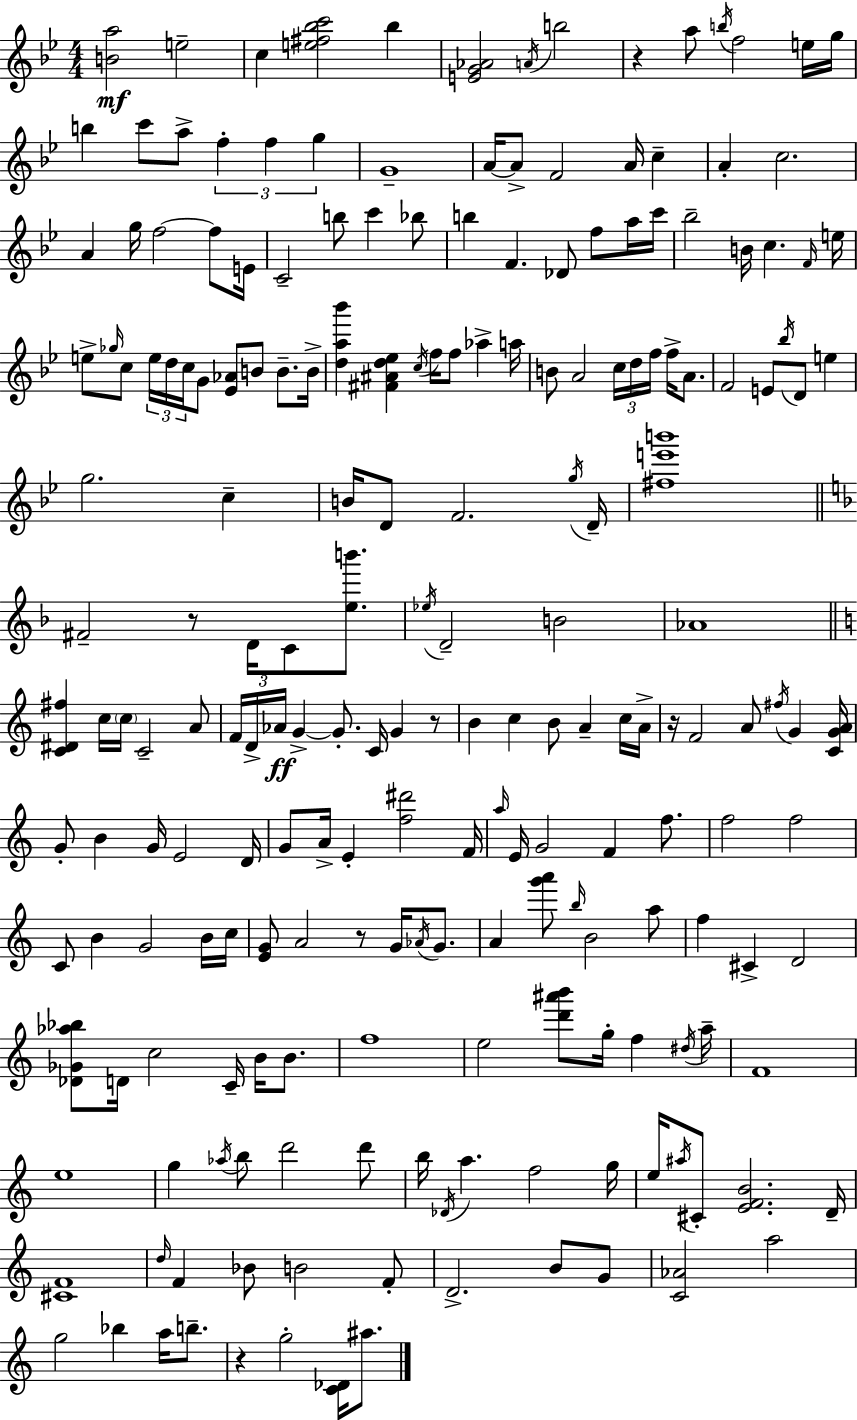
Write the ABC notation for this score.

X:1
T:
M:4/4
L:1/8
K:Bb
!mf![=Ba]4 !tenuto!=e4 | c2 [=e^fbc']4 b2 | [=EG_A]4 {/=A/2} =b4 | z2 a {/=b/2} f4 =e/2 g/2 |
=b2 c' !accent!a (3.f2 f2 g2 | !tenuto!G8 | A/2- !accent!A F4 A/2 !tenuto!c2 | .A2 c6 |
A2 g/2 f4- f =E/2 | !tenuto!C4 =b c'2 _b | =b2 F3 _D f a/2 c'/2 | !tenuto!b4 =B/2 c3 {F/2} =e/2 |
!accent!=e {_g/2} c (3=e/2 d/2 c/2 =G [_E_A] =B !tenuto!=B3/2 !accent!=B/2 | [dab']2 [^F^Ade]2 {/c/2} =f/2 =f !accent!_a2 =a/2 | =B A4 (3c/2 d/2 f/2 !accent!f/2 A3/2 | F4 =E {/b/2} D =e2 |
g6 !tenuto!c2 | =B/2 D F6 {/g/2} !tenuto!D/2 | [^f=e'=b']8 ||
K:F
!tenuto!^F4 z D/2 C [e=b']3/2 | {/_e/2} !tenuto!D4 =B4 | _A8 ||
K:C
[C^D^f]2 c/2 c/2 !tenuto!C4 A | (3F/2 !accent!D/2 !ff!_A/2 !accent!G2- .G3/2 C/2 G2 z | B2 c2 B !tenuto!A2 c/2 !accent!A/2 | z/2 F4 A {/^f/2} G2 [CGA]/2 |
.G B2 G/2 E4 D/2 | G !accent!A/2 .E2 [f^d']4 F/2 | {a/2} E/2 G4 F2 f3/2 | f4 f4 |
C B2 G4 B/2 c/2 | [EG] A4 z G/2 {/_A/2} G3/2 | A2 [g'a'] {b/2} B4 a | f2 !accent!^C2 D4 |
[_D_G_a_b] =D/2 c4 !tenuto!C/2 =B/2 =B3/2 | f8 | e4 [d'^a'b'] .g/2 f2 {/^d/2} !tenuto!=a/2 | F8 |
e8 | g2 {/_a/2} b d'4 d' | b/2 {/_D/2} a3 f4 g/2 | e/2 {/^a/2} .^C [EFB]6 !tenuto!D/2 |
[^CF]8 | {d/2} F2 _B =B4 .F | !accent!D6 B G | [C_A]4 =a4 |
g4 _b2 a/2 !tenuto!=b3/2 | z2 .g4 [C_D]/2 ^a3/2 |]